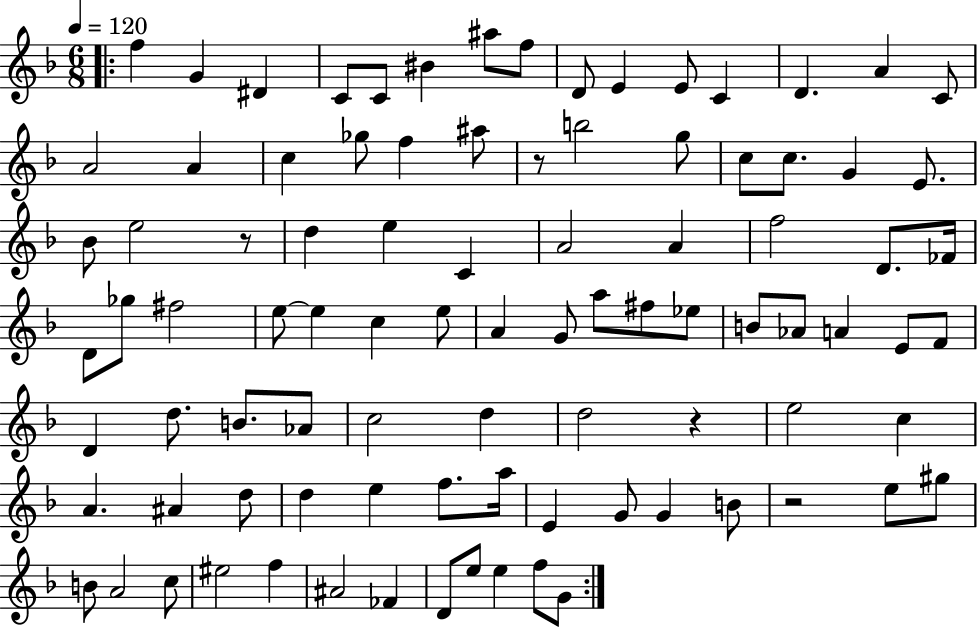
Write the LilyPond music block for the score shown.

{
  \clef treble
  \numericTimeSignature
  \time 6/8
  \key f \major
  \tempo 4 = 120
  \repeat volta 2 { \bar ".|:" f''4 g'4 dis'4 | c'8 c'8 bis'4 ais''8 f''8 | d'8 e'4 e'8 c'4 | d'4. a'4 c'8 | \break a'2 a'4 | c''4 ges''8 f''4 ais''8 | r8 b''2 g''8 | c''8 c''8. g'4 e'8. | \break bes'8 e''2 r8 | d''4 e''4 c'4 | a'2 a'4 | f''2 d'8. fes'16 | \break d'8 ges''8 fis''2 | e''8~ e''4 c''4 e''8 | a'4 g'8 a''8 fis''8 ees''8 | b'8 aes'8 a'4 e'8 f'8 | \break d'4 d''8. b'8. aes'8 | c''2 d''4 | d''2 r4 | e''2 c''4 | \break a'4. ais'4 d''8 | d''4 e''4 f''8. a''16 | e'4 g'8 g'4 b'8 | r2 e''8 gis''8 | \break b'8 a'2 c''8 | eis''2 f''4 | ais'2 fes'4 | d'8 e''8 e''4 f''8 g'8 | \break }
}